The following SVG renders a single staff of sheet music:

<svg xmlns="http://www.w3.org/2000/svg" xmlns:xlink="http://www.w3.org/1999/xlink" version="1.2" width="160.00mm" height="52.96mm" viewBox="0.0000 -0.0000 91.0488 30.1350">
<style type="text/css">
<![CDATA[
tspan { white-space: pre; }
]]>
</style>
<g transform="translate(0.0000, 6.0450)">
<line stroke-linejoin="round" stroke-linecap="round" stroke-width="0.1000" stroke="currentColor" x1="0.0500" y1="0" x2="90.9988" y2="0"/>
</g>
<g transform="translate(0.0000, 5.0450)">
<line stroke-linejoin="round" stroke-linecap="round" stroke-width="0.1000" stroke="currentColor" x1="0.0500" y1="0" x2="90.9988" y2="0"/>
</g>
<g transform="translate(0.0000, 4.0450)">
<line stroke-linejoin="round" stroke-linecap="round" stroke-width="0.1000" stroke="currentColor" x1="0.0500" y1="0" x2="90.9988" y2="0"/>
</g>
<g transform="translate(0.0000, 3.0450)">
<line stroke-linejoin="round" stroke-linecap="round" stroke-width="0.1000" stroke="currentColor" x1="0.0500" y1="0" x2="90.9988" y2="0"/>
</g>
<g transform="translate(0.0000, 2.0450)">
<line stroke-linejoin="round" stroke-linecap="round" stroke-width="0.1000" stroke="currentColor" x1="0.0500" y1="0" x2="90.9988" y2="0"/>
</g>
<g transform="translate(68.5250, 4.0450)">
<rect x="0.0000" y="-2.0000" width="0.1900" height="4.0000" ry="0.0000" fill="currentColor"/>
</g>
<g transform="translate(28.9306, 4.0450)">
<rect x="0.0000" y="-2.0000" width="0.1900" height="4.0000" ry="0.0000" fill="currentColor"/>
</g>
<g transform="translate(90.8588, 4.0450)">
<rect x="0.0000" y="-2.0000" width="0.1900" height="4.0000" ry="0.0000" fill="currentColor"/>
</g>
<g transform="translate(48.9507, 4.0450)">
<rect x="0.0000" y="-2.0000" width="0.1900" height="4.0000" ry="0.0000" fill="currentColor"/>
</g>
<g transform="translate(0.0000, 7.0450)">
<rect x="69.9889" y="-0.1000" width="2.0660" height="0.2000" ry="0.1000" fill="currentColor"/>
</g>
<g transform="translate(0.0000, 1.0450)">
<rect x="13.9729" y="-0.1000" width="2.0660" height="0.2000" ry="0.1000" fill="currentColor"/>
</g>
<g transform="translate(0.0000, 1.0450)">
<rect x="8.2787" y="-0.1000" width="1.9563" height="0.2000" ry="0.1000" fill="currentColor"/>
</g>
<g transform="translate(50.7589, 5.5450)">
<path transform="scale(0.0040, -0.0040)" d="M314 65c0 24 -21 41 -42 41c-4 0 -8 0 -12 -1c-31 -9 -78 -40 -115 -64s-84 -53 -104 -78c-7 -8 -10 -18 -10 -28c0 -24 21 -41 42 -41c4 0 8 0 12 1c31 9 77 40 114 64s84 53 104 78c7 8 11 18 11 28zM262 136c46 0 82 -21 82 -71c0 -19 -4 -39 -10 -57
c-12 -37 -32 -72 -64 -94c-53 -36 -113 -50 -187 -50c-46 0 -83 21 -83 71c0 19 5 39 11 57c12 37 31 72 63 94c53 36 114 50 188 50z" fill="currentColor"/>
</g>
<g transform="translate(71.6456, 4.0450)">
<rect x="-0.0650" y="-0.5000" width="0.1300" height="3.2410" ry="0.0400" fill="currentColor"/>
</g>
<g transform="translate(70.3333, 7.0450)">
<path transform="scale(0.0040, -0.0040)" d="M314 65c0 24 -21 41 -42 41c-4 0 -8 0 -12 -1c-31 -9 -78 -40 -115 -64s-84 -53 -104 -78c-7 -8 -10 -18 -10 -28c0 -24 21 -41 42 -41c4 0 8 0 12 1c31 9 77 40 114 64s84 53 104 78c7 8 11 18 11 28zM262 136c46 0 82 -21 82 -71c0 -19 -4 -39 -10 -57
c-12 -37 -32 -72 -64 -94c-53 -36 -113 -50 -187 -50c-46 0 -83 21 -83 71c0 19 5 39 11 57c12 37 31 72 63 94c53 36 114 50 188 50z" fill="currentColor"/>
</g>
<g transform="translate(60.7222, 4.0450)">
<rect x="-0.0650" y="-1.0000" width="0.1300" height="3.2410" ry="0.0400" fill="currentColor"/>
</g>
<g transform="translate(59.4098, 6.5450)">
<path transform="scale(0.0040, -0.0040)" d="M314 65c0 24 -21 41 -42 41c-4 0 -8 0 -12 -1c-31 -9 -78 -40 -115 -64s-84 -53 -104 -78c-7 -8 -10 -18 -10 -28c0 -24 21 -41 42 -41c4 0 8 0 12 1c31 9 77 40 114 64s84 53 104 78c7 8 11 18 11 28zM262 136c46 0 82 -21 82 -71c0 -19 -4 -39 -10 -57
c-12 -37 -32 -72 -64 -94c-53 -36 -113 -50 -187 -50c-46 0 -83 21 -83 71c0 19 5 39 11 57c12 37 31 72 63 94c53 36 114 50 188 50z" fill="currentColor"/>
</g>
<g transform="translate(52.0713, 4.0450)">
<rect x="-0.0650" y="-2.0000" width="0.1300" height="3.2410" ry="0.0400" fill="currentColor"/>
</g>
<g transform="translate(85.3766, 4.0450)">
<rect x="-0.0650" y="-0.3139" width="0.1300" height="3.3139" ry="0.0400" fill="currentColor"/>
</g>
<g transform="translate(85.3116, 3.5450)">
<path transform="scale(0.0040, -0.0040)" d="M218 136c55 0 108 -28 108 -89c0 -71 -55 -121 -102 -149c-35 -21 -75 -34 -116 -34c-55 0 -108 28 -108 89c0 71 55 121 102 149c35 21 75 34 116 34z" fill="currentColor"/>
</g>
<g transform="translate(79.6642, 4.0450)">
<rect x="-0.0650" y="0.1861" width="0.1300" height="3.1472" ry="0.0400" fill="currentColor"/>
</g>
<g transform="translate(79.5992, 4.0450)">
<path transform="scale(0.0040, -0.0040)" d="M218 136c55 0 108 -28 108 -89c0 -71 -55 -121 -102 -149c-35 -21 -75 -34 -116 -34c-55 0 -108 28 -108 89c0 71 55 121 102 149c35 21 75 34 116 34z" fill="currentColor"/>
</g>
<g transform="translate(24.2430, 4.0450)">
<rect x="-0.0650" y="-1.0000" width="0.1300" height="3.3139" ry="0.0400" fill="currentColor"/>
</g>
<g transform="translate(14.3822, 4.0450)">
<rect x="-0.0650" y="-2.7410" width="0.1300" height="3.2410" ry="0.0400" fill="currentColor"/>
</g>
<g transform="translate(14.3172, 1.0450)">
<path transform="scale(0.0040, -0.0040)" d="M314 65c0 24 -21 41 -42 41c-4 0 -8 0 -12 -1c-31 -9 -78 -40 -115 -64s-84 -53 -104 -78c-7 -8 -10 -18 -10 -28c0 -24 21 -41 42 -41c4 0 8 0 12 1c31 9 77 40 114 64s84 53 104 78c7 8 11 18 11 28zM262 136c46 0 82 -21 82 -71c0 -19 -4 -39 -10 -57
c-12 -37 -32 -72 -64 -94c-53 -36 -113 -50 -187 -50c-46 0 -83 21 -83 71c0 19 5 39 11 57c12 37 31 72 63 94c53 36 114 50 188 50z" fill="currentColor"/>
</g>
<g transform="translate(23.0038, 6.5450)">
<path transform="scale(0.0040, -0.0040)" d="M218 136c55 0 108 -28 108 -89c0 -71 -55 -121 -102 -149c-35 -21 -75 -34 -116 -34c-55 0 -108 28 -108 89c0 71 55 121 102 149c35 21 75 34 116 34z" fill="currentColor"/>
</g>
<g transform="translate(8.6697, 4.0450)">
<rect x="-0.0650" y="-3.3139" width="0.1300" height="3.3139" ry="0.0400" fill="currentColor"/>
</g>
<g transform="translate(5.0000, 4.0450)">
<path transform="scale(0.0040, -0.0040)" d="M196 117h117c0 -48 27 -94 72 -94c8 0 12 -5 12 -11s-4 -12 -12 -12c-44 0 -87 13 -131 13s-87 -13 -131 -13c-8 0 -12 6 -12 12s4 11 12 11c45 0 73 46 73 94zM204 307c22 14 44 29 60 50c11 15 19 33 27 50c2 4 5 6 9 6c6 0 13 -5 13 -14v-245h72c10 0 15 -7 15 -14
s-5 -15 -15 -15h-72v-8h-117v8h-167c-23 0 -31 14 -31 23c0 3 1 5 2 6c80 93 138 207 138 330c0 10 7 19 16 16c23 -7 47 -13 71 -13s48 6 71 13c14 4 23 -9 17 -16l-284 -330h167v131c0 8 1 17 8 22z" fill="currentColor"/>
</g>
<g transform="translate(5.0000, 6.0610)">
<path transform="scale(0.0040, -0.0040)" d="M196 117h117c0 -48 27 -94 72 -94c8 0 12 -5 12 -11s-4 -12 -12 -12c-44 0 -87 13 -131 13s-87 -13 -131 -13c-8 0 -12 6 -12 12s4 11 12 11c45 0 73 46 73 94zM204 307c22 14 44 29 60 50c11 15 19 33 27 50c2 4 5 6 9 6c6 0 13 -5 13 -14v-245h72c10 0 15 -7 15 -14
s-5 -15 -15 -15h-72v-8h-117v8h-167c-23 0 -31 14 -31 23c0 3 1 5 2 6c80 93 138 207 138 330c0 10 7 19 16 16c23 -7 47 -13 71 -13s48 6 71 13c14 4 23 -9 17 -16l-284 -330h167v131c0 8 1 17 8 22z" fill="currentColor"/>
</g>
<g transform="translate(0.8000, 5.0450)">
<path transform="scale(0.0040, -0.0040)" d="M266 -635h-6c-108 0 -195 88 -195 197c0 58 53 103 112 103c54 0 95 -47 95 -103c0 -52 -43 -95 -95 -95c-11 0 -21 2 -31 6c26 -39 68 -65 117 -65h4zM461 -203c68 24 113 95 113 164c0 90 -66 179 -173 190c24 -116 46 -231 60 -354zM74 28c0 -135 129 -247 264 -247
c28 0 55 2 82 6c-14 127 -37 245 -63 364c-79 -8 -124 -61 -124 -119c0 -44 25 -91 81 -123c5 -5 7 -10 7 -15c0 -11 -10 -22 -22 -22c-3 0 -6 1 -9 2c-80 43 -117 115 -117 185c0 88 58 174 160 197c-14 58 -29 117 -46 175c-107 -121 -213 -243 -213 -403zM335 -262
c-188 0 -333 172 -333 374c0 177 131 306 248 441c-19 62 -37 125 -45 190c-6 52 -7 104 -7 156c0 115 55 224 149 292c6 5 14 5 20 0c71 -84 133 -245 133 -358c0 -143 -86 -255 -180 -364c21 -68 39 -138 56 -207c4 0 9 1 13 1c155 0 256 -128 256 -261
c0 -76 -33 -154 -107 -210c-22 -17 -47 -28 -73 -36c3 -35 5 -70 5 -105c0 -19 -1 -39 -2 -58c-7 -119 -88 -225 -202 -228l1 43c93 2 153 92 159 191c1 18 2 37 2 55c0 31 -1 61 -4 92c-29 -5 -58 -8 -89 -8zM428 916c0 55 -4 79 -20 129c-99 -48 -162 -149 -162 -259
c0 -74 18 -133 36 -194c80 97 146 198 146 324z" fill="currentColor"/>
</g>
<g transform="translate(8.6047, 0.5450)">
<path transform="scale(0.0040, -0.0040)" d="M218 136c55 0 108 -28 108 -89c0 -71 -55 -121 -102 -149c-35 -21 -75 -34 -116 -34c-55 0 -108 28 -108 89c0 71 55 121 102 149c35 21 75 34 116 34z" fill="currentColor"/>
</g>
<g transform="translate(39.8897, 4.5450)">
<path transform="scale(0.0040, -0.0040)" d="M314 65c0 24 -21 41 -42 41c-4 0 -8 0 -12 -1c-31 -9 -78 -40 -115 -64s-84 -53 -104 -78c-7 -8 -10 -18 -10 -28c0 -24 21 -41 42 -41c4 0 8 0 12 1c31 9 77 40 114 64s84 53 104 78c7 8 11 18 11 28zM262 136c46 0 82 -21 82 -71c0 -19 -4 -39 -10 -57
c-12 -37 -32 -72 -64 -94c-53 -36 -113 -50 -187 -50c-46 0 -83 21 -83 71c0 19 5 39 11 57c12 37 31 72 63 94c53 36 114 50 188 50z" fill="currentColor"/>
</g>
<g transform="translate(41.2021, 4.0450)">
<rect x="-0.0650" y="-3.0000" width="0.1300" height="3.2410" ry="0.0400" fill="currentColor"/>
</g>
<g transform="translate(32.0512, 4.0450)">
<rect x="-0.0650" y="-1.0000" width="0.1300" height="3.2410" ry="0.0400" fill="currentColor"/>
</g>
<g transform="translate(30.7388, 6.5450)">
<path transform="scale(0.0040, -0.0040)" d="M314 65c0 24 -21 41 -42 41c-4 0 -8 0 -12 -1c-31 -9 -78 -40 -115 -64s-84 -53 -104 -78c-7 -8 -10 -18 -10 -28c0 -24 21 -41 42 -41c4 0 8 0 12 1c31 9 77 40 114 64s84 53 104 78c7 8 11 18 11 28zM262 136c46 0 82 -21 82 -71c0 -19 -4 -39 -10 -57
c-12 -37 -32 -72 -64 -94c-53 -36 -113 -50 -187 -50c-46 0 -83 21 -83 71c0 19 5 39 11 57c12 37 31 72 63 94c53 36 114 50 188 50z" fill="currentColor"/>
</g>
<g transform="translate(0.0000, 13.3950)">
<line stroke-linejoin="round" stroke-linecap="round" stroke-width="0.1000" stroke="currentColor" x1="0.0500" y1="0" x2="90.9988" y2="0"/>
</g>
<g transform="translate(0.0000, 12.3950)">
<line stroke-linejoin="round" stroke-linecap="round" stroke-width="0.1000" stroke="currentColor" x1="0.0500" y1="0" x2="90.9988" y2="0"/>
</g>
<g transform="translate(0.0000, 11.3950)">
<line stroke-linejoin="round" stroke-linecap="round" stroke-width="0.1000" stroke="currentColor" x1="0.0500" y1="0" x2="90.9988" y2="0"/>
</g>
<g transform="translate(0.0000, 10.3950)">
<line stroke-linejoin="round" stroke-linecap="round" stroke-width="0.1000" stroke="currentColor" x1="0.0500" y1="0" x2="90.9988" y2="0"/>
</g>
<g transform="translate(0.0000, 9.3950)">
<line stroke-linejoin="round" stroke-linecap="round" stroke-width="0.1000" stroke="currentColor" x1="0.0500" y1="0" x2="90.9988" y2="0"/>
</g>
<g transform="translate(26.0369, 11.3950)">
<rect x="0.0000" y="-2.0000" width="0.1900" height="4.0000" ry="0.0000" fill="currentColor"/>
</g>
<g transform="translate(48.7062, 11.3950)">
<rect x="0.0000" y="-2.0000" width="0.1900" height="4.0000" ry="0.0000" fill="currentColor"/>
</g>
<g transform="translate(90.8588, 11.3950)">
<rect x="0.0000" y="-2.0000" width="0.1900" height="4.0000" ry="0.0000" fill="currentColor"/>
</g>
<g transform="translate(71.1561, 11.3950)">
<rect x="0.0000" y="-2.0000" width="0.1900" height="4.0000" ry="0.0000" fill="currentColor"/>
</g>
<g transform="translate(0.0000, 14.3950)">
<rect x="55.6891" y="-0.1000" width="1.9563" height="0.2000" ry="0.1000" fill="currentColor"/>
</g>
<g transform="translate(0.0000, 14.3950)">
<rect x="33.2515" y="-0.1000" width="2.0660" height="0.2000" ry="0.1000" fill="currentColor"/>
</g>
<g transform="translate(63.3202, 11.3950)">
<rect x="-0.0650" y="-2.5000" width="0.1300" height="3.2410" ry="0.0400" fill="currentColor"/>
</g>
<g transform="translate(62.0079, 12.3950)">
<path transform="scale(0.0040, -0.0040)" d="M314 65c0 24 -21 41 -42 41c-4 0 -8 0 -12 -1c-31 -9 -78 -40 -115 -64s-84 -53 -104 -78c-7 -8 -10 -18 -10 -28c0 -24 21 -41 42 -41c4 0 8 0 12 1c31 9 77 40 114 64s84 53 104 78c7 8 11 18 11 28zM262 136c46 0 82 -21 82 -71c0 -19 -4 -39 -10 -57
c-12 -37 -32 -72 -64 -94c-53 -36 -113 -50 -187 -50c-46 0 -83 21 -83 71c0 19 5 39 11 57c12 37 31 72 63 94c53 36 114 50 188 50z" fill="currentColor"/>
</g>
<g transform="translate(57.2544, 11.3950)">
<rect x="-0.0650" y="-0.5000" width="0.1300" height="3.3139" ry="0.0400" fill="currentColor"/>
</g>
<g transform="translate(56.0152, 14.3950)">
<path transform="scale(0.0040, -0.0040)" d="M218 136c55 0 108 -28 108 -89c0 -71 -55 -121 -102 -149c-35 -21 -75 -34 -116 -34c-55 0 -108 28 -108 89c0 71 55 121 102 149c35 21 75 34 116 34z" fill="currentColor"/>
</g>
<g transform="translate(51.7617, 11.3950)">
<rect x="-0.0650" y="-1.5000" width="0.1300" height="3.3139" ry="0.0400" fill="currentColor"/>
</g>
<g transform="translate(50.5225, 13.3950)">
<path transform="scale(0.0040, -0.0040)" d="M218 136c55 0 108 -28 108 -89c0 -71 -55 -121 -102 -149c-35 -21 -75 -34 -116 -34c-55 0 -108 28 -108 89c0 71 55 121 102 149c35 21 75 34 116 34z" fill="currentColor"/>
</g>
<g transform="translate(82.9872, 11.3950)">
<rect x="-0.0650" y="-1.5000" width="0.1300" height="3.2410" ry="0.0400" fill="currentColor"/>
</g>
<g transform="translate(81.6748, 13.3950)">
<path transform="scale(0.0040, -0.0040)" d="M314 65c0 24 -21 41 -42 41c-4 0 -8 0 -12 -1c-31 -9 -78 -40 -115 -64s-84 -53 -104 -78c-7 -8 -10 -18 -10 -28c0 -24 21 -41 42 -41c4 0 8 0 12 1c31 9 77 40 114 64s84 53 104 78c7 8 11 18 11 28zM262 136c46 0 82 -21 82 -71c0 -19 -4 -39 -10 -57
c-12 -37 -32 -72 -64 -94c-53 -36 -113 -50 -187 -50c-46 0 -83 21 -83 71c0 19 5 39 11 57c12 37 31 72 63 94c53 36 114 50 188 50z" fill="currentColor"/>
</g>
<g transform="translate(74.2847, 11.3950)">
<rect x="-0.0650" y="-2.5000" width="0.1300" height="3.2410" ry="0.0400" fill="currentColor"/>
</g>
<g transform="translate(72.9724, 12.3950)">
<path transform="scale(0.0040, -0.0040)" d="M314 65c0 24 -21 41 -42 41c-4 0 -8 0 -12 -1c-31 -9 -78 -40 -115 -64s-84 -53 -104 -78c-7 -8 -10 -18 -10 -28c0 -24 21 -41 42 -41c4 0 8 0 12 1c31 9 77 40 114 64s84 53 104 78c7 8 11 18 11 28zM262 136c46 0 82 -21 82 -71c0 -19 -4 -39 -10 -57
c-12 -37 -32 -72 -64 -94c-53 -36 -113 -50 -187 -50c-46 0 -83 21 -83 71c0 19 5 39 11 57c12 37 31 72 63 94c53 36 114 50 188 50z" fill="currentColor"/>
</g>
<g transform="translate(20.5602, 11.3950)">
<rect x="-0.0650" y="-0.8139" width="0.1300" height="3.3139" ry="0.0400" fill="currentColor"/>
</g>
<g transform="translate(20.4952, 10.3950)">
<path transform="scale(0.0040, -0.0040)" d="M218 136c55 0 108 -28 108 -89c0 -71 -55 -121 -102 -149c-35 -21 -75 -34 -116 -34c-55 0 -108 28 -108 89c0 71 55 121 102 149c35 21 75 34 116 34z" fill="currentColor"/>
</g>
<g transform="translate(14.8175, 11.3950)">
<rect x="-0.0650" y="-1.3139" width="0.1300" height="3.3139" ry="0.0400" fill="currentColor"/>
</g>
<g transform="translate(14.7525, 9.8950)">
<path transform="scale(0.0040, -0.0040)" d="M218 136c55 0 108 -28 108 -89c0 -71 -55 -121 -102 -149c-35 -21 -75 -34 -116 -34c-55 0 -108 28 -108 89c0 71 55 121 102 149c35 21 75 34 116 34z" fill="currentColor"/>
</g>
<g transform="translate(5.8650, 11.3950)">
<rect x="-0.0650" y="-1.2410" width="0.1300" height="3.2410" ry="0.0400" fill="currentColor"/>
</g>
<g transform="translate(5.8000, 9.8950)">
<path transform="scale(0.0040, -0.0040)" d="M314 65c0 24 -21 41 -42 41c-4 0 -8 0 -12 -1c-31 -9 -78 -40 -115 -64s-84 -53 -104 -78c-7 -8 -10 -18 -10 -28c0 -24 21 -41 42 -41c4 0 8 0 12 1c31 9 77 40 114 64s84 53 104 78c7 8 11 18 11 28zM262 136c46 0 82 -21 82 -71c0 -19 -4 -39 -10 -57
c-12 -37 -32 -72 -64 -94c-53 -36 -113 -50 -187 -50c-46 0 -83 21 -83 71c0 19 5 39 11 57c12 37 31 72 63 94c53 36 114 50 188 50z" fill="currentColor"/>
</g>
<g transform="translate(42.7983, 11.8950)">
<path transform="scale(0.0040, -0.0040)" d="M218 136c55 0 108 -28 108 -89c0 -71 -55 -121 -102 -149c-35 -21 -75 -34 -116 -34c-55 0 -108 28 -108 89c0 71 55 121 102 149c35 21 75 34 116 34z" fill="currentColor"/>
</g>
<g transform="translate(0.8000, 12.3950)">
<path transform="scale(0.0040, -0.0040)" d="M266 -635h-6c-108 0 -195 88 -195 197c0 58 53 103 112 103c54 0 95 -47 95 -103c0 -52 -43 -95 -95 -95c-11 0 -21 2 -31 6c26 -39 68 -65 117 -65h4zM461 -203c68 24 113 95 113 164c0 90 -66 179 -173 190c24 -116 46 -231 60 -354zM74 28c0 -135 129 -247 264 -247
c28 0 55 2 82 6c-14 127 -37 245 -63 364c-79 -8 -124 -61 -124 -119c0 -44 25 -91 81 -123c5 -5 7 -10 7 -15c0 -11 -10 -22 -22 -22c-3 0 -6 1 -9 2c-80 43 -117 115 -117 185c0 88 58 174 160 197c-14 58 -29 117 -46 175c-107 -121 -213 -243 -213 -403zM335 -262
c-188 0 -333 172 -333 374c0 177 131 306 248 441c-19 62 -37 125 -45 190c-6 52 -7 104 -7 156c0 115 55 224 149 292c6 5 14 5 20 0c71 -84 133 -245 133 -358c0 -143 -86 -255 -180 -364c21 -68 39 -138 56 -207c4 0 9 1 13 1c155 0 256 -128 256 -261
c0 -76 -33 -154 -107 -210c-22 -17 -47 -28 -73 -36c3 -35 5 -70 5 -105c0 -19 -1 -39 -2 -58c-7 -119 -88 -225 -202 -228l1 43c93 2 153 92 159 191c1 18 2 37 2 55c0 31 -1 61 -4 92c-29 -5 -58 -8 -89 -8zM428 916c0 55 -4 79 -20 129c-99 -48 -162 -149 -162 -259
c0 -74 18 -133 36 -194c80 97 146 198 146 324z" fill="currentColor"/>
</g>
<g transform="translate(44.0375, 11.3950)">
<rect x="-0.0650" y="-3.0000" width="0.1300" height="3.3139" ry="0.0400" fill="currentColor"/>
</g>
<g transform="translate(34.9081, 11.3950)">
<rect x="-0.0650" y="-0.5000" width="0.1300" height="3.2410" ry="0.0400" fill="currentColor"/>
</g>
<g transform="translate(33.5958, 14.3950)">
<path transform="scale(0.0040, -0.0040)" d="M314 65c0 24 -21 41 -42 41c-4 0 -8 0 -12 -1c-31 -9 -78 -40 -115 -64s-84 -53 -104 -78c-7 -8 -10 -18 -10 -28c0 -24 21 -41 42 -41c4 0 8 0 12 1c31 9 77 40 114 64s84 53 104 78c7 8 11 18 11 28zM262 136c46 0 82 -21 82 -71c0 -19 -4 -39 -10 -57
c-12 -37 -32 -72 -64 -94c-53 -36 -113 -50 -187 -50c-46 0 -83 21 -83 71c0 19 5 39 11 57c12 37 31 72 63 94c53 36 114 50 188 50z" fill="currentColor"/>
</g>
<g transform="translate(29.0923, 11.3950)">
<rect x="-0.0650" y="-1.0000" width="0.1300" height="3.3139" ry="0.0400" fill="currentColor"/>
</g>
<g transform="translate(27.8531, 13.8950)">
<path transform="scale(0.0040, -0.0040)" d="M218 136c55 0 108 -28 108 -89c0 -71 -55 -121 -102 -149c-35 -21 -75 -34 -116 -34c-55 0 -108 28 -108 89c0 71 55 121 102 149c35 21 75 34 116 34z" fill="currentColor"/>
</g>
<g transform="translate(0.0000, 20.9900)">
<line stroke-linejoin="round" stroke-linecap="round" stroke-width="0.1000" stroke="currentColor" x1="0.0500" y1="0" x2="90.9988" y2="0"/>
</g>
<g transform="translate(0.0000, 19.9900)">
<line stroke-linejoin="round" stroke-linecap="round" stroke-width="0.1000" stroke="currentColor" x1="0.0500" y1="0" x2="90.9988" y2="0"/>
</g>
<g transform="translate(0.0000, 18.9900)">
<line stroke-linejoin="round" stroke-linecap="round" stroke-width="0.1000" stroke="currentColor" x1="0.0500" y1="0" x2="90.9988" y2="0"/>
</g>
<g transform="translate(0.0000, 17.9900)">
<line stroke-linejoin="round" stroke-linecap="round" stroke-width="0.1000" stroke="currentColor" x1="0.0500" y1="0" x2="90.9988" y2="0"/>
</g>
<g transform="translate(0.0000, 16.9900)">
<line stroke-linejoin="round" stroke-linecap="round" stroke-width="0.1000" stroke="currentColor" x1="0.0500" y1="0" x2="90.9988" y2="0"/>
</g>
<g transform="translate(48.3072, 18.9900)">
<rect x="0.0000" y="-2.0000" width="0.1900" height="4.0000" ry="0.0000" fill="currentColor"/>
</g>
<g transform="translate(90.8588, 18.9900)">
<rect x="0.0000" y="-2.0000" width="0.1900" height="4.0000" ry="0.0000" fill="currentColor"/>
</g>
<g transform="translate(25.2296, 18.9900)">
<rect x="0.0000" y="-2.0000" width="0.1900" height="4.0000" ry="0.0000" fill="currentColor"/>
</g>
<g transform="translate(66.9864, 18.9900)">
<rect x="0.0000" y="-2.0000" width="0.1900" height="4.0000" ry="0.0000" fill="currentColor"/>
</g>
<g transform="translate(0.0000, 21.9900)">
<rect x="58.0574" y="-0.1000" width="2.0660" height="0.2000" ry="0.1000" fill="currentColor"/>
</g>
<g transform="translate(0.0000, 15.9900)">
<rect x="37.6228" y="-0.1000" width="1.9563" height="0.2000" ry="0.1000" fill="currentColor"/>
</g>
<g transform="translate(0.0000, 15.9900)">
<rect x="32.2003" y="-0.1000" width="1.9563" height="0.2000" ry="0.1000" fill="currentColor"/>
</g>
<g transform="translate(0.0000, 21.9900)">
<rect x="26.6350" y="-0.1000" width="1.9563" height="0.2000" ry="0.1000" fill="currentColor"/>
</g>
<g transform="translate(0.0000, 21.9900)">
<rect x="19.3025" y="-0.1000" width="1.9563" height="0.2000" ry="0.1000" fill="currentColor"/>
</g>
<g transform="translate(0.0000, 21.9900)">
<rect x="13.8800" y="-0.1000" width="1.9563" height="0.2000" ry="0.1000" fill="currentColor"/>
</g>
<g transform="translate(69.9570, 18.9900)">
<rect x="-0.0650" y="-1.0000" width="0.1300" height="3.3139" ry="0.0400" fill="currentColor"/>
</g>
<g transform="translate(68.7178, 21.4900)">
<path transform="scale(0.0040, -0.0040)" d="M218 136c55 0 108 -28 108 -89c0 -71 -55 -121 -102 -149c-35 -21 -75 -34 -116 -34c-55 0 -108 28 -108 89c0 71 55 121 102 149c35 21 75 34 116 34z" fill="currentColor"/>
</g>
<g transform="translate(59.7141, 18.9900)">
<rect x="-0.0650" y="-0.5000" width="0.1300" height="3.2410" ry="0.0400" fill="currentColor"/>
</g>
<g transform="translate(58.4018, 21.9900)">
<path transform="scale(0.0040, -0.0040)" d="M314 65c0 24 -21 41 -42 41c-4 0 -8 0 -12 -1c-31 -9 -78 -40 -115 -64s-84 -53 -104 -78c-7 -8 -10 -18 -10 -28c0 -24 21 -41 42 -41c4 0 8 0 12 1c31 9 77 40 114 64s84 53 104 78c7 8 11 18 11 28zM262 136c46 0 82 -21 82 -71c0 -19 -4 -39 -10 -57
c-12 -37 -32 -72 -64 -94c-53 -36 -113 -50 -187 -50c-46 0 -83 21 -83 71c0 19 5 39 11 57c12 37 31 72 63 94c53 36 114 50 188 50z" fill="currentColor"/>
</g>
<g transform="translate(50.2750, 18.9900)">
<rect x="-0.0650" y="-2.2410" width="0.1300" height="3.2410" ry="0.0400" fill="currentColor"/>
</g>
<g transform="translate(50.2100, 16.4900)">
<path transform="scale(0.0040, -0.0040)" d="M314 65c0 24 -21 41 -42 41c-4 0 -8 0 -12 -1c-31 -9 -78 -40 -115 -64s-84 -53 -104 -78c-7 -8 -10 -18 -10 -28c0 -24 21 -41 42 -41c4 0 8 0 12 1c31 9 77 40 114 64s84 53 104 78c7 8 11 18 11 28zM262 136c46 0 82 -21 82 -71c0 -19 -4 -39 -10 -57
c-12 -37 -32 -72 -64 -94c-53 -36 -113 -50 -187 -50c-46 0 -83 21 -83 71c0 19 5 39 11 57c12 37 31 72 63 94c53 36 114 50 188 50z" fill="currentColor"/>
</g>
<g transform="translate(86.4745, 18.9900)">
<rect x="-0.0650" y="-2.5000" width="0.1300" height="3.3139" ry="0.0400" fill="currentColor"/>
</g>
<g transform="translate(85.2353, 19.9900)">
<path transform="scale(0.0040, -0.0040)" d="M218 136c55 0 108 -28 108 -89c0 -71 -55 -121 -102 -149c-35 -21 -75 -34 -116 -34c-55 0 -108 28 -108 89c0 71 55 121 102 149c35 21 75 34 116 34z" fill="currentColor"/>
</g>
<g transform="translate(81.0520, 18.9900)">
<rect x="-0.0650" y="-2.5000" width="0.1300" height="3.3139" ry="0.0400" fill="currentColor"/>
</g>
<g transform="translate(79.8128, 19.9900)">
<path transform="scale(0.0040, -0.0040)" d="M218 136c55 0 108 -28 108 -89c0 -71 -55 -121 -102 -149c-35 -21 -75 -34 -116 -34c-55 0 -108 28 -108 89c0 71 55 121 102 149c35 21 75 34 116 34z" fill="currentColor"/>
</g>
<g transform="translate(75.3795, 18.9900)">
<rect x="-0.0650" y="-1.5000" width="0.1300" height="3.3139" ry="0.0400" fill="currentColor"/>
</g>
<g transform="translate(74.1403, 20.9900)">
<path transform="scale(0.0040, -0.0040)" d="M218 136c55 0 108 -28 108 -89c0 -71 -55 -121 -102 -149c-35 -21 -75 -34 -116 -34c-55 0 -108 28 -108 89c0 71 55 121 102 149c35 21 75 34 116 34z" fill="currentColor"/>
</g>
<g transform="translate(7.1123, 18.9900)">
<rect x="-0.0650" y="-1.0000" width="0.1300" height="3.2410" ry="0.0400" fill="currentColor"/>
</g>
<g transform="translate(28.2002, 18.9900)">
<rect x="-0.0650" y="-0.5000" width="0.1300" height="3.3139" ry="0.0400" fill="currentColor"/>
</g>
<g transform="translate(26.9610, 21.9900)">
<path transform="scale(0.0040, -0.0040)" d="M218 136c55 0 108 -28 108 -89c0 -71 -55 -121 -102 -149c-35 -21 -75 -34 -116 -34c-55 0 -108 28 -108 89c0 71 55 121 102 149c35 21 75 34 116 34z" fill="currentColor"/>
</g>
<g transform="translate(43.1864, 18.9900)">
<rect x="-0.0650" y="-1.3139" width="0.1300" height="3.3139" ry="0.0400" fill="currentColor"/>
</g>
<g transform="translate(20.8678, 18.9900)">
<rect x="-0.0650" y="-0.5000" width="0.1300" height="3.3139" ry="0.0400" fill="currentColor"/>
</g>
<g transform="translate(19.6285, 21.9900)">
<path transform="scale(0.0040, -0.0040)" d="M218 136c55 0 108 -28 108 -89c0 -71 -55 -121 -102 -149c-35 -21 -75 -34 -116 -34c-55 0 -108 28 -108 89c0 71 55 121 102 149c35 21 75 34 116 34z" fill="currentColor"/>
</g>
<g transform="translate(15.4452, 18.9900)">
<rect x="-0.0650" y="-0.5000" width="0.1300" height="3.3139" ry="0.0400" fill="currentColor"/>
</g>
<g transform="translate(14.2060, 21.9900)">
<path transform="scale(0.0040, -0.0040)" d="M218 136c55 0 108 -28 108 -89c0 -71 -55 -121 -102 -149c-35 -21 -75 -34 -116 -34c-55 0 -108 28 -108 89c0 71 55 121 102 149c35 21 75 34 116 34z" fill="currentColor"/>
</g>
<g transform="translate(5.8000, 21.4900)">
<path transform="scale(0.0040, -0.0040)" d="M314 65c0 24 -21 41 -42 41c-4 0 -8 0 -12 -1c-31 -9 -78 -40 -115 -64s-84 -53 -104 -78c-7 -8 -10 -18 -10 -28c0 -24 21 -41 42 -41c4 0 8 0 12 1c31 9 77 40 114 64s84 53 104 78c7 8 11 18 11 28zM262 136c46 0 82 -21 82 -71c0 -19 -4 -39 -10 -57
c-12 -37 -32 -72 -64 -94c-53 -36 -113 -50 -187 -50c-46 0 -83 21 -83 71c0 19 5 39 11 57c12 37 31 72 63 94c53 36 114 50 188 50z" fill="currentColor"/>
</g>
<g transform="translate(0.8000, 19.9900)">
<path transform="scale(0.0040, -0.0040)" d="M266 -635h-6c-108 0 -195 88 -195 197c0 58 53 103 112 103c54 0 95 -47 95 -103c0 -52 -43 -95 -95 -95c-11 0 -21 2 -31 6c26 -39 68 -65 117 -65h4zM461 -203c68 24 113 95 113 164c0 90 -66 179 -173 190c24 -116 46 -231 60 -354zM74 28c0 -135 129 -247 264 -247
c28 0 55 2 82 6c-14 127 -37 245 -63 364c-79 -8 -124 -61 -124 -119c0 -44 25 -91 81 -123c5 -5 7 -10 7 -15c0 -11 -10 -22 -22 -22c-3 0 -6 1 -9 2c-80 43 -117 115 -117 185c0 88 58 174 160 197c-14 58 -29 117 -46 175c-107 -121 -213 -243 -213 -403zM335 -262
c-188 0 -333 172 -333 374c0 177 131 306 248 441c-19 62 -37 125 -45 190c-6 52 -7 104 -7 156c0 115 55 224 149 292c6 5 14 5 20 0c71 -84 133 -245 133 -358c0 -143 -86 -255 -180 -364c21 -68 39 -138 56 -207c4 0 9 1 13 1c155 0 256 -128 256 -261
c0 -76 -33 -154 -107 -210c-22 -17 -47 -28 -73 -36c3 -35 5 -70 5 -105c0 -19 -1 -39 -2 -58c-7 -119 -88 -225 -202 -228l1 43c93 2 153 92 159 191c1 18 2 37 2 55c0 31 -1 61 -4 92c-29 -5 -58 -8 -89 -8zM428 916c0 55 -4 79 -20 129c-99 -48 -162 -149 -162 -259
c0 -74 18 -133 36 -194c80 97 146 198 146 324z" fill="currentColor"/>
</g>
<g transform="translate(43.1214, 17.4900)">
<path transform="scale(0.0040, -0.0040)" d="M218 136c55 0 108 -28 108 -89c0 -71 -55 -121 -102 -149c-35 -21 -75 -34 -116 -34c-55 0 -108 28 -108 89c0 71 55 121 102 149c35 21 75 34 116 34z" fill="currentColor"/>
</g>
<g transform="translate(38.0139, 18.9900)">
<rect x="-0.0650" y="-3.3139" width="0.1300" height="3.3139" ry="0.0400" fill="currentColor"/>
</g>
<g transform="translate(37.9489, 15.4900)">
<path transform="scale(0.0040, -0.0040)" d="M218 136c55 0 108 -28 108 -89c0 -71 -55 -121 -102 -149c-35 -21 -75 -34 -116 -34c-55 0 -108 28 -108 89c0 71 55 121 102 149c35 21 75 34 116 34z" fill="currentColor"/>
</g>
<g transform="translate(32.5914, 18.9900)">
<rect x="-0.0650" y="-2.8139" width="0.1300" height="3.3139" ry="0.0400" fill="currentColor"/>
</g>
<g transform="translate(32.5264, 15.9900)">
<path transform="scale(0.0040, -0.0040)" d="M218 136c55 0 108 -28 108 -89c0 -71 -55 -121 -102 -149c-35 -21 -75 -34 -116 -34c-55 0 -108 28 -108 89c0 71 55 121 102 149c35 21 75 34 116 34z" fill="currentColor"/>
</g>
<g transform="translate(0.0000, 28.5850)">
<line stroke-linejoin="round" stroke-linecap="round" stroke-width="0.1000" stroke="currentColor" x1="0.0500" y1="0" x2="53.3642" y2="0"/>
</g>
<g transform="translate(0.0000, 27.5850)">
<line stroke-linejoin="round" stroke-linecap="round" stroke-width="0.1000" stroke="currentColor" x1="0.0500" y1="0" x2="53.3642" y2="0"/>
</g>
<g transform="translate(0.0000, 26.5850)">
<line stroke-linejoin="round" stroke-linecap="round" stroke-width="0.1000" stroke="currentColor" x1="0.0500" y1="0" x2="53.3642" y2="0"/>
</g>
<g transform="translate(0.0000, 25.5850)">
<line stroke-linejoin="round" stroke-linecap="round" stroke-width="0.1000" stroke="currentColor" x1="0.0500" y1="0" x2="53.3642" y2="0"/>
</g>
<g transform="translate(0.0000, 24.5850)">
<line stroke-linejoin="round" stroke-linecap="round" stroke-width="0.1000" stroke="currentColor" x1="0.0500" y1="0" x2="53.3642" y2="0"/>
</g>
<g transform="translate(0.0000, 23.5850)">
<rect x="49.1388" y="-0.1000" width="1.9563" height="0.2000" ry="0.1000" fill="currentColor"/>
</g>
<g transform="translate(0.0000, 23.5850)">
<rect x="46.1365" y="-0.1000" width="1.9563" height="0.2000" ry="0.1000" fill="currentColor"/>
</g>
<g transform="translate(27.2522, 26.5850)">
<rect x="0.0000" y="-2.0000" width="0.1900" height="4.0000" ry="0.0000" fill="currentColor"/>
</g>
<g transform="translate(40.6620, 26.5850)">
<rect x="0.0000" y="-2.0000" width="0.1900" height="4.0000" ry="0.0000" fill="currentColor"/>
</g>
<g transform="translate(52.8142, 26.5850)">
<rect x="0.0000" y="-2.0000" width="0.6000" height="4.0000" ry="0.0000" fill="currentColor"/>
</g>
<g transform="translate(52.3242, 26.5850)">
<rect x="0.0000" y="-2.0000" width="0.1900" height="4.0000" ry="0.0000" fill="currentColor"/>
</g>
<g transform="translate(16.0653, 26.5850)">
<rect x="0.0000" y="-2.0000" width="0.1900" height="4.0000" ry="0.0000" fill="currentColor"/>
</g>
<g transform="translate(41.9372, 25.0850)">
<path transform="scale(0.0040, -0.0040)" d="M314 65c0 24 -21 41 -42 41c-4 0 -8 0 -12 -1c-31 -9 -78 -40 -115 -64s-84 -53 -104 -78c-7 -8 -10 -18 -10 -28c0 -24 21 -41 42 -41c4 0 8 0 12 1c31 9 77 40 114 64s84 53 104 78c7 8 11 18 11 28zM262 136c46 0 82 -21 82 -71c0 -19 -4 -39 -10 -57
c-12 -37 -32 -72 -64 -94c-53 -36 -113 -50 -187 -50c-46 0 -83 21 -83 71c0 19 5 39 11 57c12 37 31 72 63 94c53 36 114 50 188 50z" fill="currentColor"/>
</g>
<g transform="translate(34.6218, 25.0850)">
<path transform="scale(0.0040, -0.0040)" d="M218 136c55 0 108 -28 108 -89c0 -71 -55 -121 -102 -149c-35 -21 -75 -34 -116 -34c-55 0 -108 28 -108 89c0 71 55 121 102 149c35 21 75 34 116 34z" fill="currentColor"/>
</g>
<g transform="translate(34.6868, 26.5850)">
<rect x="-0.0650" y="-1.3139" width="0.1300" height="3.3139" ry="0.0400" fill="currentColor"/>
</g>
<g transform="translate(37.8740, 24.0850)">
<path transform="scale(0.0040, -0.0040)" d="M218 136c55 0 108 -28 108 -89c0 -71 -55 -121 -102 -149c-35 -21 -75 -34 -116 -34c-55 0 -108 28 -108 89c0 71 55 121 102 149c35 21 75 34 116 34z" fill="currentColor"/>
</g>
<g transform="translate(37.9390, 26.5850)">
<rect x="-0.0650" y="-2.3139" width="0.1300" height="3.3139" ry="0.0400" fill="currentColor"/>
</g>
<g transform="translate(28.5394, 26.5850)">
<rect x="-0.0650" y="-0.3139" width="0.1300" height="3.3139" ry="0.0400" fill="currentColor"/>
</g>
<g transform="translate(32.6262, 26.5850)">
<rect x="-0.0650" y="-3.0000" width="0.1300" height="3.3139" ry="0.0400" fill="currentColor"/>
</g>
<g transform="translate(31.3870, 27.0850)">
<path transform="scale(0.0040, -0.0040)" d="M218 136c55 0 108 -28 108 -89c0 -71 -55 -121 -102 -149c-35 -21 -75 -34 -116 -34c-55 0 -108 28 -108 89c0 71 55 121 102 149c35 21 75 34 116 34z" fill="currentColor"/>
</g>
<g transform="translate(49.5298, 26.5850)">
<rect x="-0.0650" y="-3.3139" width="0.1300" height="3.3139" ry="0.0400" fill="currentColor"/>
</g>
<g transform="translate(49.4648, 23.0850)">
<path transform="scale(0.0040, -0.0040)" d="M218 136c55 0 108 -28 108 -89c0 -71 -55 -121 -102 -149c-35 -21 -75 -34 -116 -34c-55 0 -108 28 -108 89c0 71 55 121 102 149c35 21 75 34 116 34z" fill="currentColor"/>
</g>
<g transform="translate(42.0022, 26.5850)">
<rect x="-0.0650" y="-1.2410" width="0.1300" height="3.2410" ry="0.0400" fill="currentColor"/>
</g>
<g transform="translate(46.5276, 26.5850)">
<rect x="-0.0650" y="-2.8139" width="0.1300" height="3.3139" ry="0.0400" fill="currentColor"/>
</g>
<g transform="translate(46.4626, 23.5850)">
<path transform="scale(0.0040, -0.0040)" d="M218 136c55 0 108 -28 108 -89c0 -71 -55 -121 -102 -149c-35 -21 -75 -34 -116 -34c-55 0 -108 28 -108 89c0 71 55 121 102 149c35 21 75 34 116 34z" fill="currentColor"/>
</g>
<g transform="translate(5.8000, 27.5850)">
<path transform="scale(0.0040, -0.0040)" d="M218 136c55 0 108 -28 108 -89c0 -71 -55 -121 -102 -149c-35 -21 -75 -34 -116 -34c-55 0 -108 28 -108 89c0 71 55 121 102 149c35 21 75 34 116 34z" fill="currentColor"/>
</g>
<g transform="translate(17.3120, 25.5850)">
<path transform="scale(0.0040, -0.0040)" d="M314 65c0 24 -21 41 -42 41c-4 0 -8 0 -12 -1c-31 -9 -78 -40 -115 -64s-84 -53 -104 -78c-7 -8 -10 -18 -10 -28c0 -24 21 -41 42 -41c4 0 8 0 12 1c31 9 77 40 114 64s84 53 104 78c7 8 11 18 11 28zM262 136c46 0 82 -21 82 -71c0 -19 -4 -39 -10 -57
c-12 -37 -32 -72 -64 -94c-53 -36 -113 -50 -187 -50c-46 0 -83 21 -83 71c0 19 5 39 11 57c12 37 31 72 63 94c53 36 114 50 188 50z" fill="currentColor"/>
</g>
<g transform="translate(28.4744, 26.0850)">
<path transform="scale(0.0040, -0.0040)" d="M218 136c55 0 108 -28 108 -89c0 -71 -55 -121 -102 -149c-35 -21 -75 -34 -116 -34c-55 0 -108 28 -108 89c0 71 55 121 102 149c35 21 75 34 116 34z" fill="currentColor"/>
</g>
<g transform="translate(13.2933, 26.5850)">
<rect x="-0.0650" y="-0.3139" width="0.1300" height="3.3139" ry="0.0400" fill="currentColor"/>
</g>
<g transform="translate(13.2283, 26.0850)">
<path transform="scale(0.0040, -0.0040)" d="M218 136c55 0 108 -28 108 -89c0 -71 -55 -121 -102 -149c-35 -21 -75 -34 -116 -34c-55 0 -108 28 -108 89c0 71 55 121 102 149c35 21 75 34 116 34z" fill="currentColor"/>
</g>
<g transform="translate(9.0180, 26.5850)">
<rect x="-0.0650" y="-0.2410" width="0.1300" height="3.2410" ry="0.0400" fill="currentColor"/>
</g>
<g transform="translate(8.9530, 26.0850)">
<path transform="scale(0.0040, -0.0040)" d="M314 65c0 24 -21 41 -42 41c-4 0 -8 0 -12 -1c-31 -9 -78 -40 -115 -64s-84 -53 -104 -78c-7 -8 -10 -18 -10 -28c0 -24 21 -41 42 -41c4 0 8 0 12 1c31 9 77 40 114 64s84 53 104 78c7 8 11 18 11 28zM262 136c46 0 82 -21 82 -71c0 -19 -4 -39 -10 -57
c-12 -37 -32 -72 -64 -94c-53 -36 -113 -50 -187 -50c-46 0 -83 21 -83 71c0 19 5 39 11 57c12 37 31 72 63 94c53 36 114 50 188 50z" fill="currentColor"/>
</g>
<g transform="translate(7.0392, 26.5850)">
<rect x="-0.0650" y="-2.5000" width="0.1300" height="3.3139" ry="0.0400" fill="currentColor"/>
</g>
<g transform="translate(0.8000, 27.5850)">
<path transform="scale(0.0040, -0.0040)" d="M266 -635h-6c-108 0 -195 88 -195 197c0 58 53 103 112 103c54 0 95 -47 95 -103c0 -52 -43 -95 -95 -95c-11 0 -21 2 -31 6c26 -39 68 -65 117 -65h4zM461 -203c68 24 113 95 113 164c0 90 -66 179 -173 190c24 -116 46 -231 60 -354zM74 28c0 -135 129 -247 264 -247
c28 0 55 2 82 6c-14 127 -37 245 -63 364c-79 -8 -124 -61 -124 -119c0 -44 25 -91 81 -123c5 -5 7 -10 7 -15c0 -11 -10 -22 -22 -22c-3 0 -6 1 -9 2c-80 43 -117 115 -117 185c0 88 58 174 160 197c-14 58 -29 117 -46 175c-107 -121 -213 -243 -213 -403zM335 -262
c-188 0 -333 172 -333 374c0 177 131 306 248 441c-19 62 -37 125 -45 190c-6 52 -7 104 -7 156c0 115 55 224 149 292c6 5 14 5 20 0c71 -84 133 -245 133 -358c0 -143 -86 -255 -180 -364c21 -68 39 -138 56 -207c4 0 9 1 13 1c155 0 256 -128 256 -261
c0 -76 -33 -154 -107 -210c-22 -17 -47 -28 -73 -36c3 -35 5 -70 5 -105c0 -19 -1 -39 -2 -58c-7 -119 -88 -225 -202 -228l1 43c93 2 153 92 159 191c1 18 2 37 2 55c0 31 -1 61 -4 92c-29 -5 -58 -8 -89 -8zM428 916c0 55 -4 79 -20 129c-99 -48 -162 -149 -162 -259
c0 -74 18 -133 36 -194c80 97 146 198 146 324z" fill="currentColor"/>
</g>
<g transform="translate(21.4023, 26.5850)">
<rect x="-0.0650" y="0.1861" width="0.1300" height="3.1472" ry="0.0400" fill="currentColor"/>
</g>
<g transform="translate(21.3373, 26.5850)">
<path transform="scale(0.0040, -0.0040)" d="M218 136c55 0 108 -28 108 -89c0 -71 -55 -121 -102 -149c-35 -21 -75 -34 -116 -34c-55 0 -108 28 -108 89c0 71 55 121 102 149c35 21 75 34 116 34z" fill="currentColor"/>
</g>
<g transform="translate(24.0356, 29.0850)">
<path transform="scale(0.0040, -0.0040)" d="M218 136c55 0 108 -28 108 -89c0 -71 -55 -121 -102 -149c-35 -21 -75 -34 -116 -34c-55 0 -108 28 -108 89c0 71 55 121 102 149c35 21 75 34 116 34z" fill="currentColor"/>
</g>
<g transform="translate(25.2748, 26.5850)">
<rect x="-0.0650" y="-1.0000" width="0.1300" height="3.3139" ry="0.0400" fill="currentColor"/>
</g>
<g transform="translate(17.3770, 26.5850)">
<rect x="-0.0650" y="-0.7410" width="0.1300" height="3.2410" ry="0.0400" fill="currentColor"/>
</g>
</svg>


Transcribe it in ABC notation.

X:1
T:
M:4/4
L:1/8
K:C
b2 a4 D2 | D4 A4 | F4 D4 | C4 B2 c2 |
e4 e2 d2 | D2 C4 A2 | E2 C2 G4 | G4 E4 |
D4 C2 C2 | C2 a2 b2 e2 | g4 C4 | D2 E2 G2 G2 |
G2 c4 c2 | d4 B2 D2 | c2 A2 e2 g2 | e4 a2 b2 |]